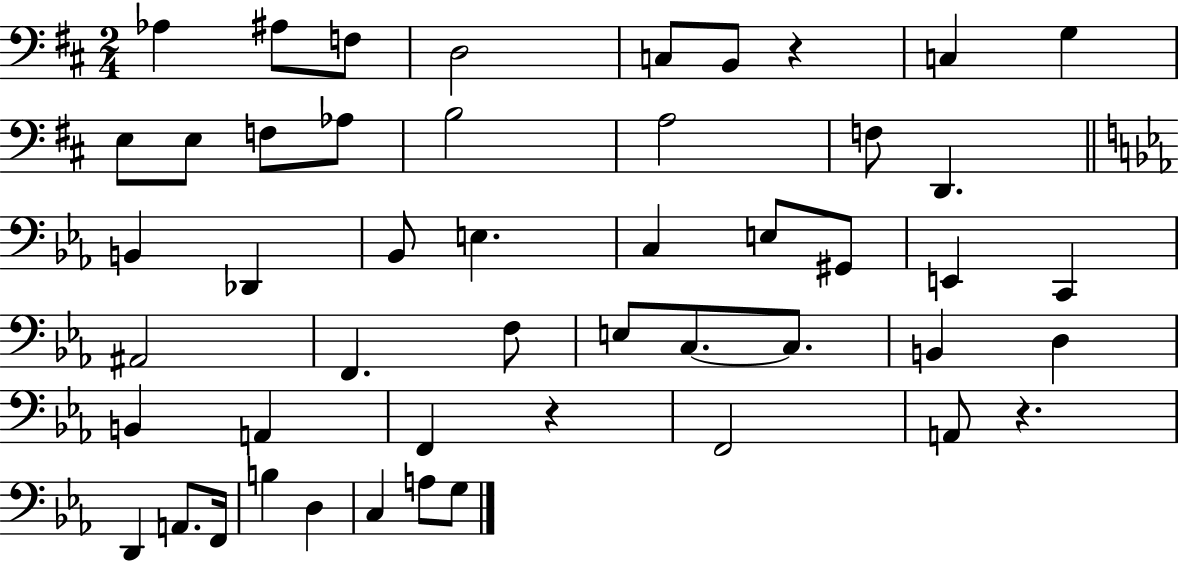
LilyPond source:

{
  \clef bass
  \numericTimeSignature
  \time 2/4
  \key d \major
  aes4 ais8 f8 | d2 | c8 b,8 r4 | c4 g4 | \break e8 e8 f8 aes8 | b2 | a2 | f8 d,4. | \break \bar "||" \break \key ees \major b,4 des,4 | bes,8 e4. | c4 e8 gis,8 | e,4 c,4 | \break ais,2 | f,4. f8 | e8 c8.~ c8. | b,4 d4 | \break b,4 a,4 | f,4 r4 | f,2 | a,8 r4. | \break d,4 a,8. f,16 | b4 d4 | c4 a8 g8 | \bar "|."
}